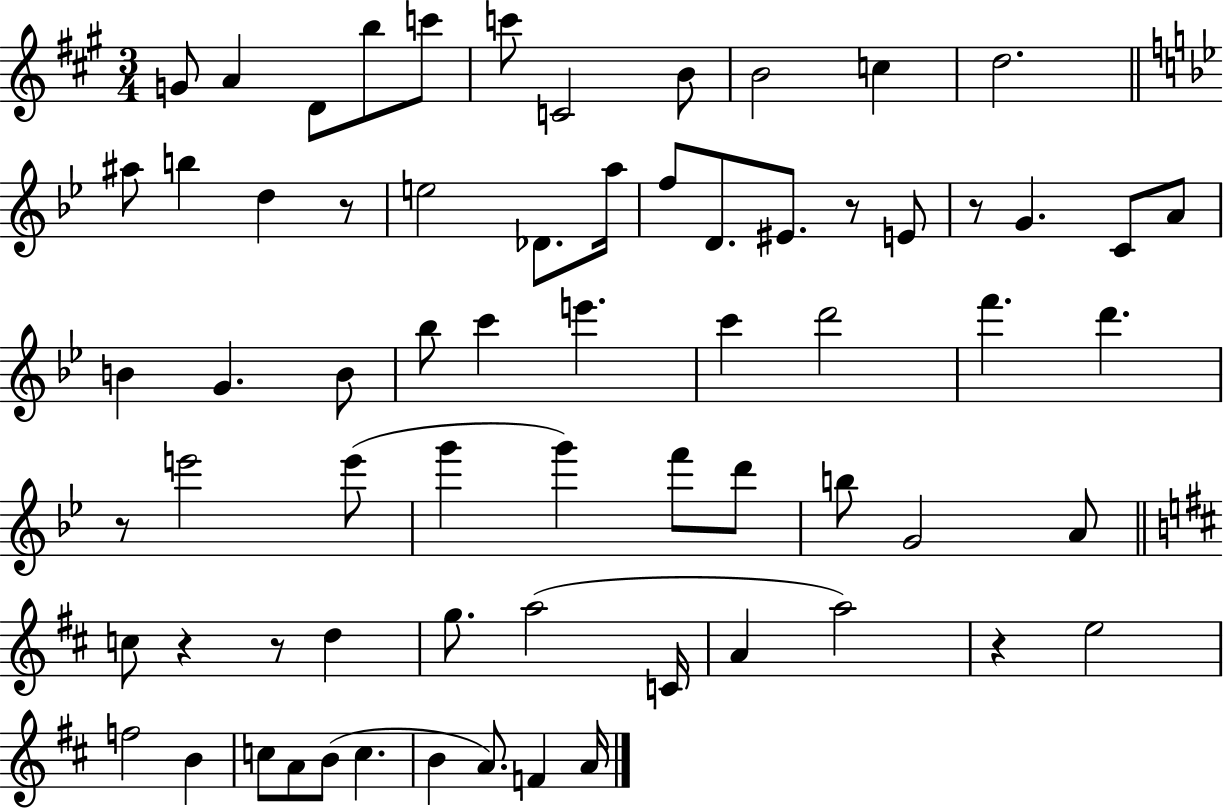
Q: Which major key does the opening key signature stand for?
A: A major